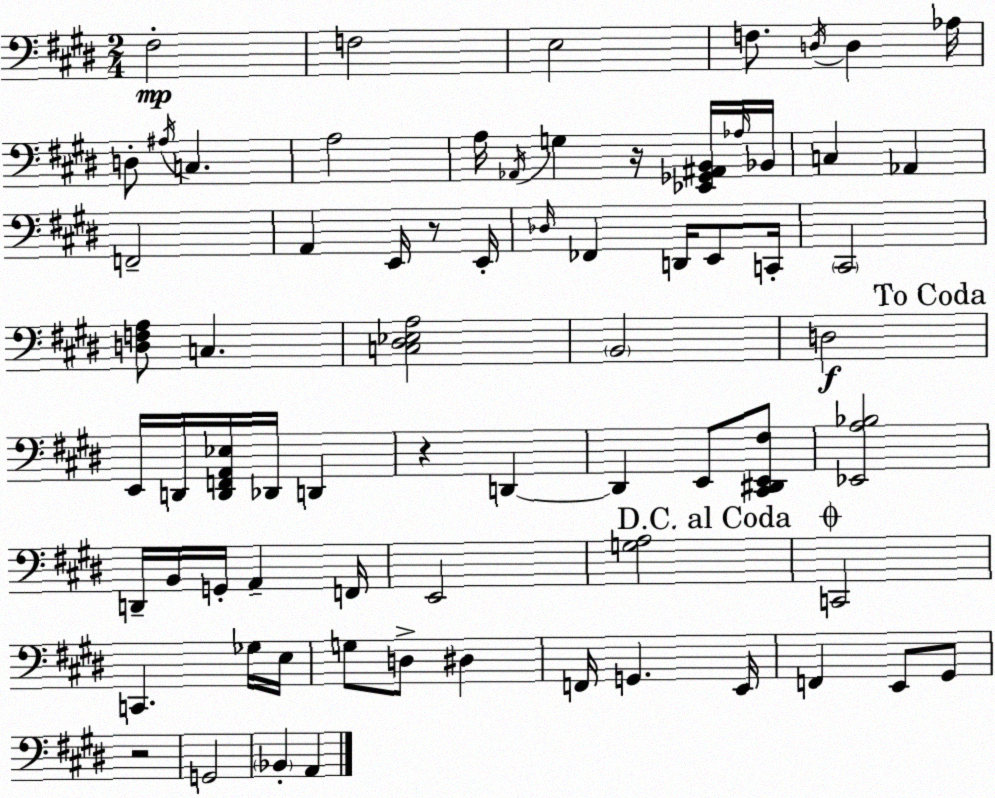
X:1
T:
M:2/4
L:1/8
K:E clef=bass
!mp!.F,4 | =F,4 | E,4 | =F,3/2 {/=D,/2} =D,2 _A,/2 |
.=D, {/^A,/2} =C,3 | A,4 | A,/2 {/_A,,/2} =G,2 z/2 [_E,,_G,,^A,,B,,]/2 {_A,/2} _B,,/2 | =C,2 _A,,2 |
!tenuto!=F,,4 | A,,2 E,,/2 z .E,,/2 | {_D,/2} _F,,2 =D,,/2 E,, .=C,,/2 | C,,4 |
[=D,=F,A,] =C,3 | [=C,D,_E,A,]4 | B,,4 | !f!=D,4 "^To Coda"|
E,,/2 =D,,/2 [=D,,=F,,A,,_E,]/2 _D,,/2 =D,,2 | z2 =D,,2- | =D,,2 E,, [C,,^D,,E,,F,] | [_E,,A,_B,]4 |
!tenuto!=D,,/2 B,,/2 .=G,,/2 !tenuto!A,,2 =F,,/2 | E,,4 | [=G,A,]4 "^D.C. al Coda"| !coda!=C,,4 |
=C,,3 _G,/2 E,/2 | =G, !accent!=D, ^D,2 | =F,,/2 =G,,3 E,,/2 | =F,,2 E,, G,, |
z4 | =G,,4 | ._B,,2 A,,2 |]